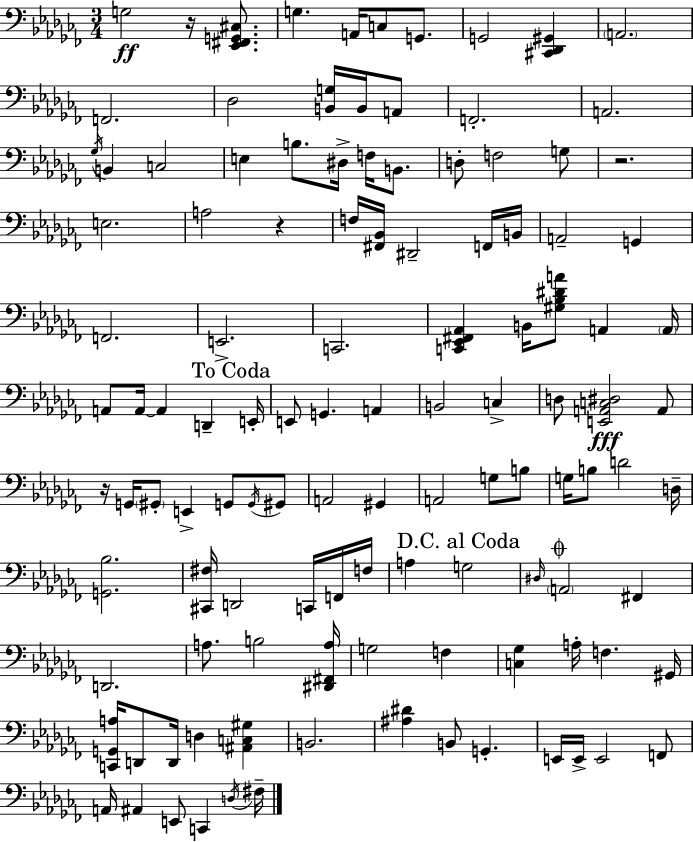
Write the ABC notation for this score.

X:1
T:
M:3/4
L:1/8
K:Abm clef=bass
!ff!=G,4 z/2 [E,,^F,,=G,,^C,]3/2 | =G,3 =A,,/2 =C, =G,,3/2 | =G,,4 [^C,,D,,^G,,]2 | =A,,6 |
=F,,6 | D,4 [=B,,=G,]/2 =B,,/2 =A,, | .=F,,6 | =A,,6 |
{/G,/2} =B,,2 =C,4 | =E,2 =B,3/2 !accent!^D,/2 =F,/2 =B,,3/2 | .=D, =F,4 =G, | z6 |
=E,6 | =A,4 z2 | =F,/2 [^F,,B,,]/2 !tenuto!^D,,4 =F,,/2 =B,,/2 | !tenuto!=A,,4 =G,,2 |
=F,,6 | !accent!=E,,6 | =C,,6 | [=C,,E,,^F,,A,,]2 =B,,/2 [^G,_B,^D=A] =A,,2 =A,,/2 |
=A,, =A,,/2- =A,,2 !tenuto!=D,,2 .=E,,/2 "^To Coda"| =E,, =G,,3 =A,,2 | =B,,4 !accent!=C,2 | =D, !fff![=E,,=A,,=C,^D,]4 =A,, |
z/2 =G,,/2 .^G,, !accent!=E,,2 =G,, {/=G,,/2} ^G,, | =A,,4 ^G,,2 | =A,,4 =G, =B, | =G,/2 =B, =D4 !tenuto!=D,/2 |
[=G,,B,]6 | [^C,,^F,]/2 =D,,4 =C,,/2 =F,,/2 =F,/2 | =A,2 =G,4 "^D.C. al Coda"| {^D,/2} !coda!=A,,4 ^F,,2 |
=D,,6 | =A,3/2 =B,4 [^D,,^F,,=A,]/2 | =G,4 =F,2 | [=C,G,]2 .=A,/2 =F,3 ^G,,/2 |
[=C,,=G,,=A,]/2 =D,, =D,,/2 =D,2 [^A,,=C,^G,]2 | =B,,6 | [^A,^D]2 =B,, .=G,,3 | =E,,/2 !accent!=E,,/2 =E,,4 =F,, |
=A,,/2 ^A,,2 =E,, =C,,2 {/=D,/2} !tenuto!^F,/2 |]